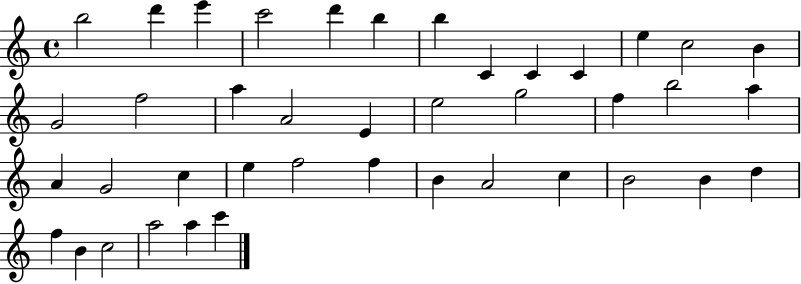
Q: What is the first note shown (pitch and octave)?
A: B5